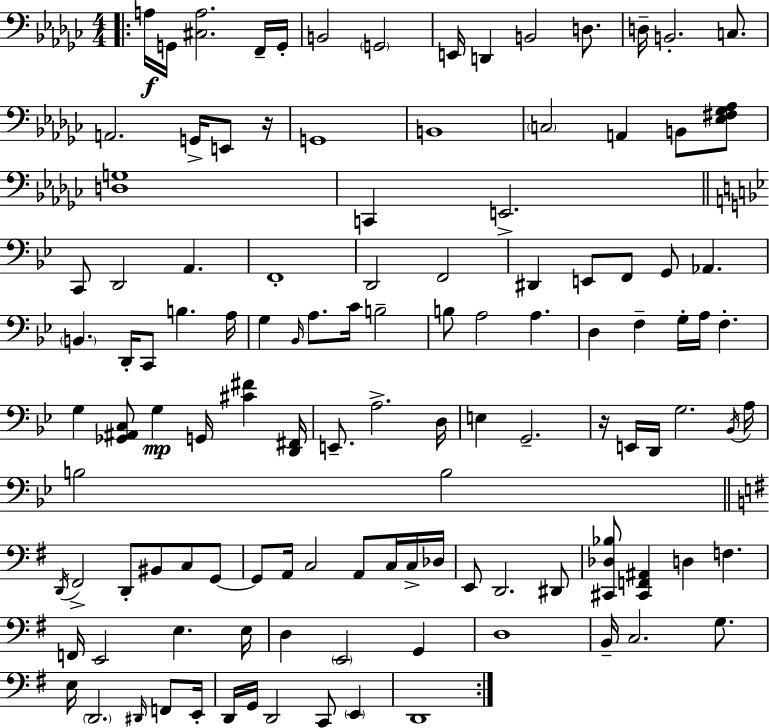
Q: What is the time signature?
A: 4/4